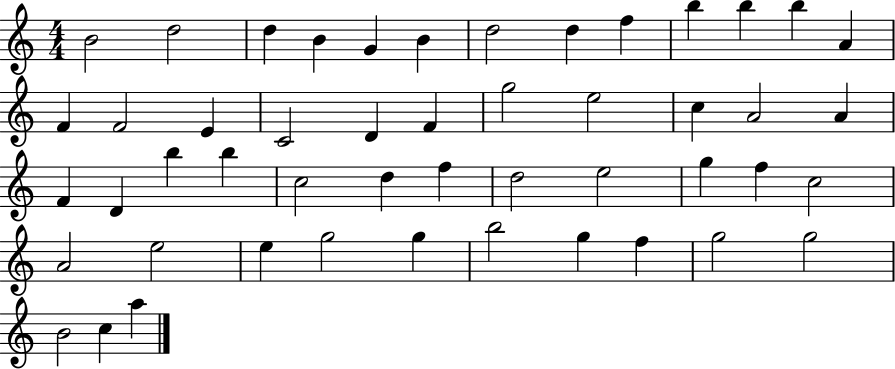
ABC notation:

X:1
T:
M:4/4
L:1/8
K:C
B4 d4 | d2 B2 G2 B2 | d4 d2 f2 | b2 b2 b2 A2 |
F2 F4 E2 | C4 D2 F2 | g4 e4 | c2 A4 A2 |
F2 D2 b2 b2 | c4 d2 f2 | d4 e4 | g2 f2 c4 |
A4 e4 | e2 g4 g2 | b4 g2 f2 | g4 g4 |
B4 c2 a2 |]